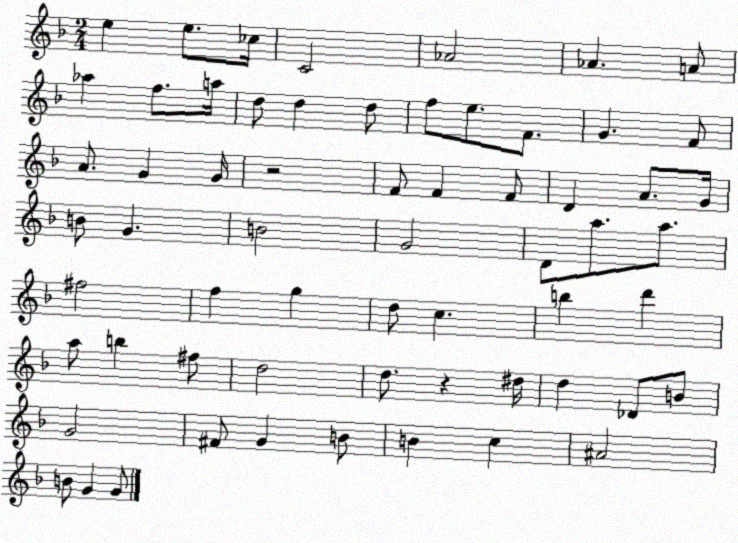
X:1
T:
M:2/4
L:1/8
K:F
e2 e3/2 _c/2 | C4 | _A4 | _A3 =A |
_a2 f3/2 =a/2 | d d2 d | f e3/2 F3/2 | G3 F |
A3/2 G2 G/2 | z4 | F F2 F | D2 A3/2 G/2 |
=B G3 | =B4 | G4 | D a3/2 a3/2 |
^f4 | f2 g2 | d c3 | =b2 d'2 |
a =b2 ^f | d4 | d3/2 z2 ^d/2 | d2 _D =B |
G4 | ^F G2 =B | =B2 c2 | ^A4 |
=B G2 G |]